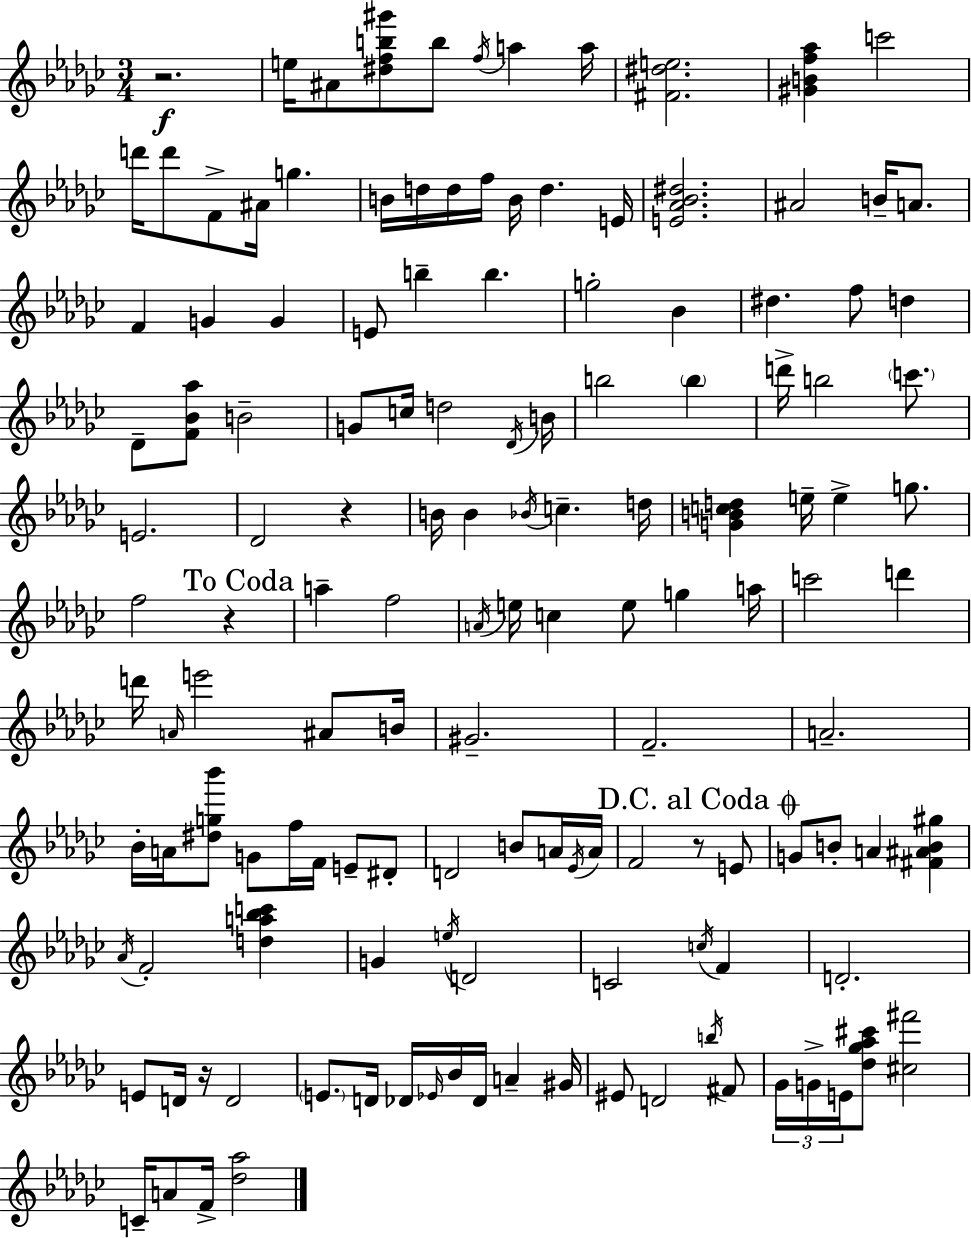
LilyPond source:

{
  \clef treble
  \numericTimeSignature
  \time 3/4
  \key ees \minor
  r2.\f | e''16 ais'8 <dis'' f'' b'' gis'''>8 b''8 \acciaccatura { f''16 } a''4 a''16 | <fis' dis'' e''>2. | <gis' b' f'' aes''>4 c'''2 | \break d'''16 d'''8 f'8-> ais'16 g''4. | b'16 d''16 d''16 f''16 b'16 d''4. e'16 | <e' aes' bes' dis''>2. | ais'2 b'16-- a'8. | \break f'4 g'4 g'4 | e'8 b''4-- b''4. | g''2-. bes'4 | dis''4. f''8 d''4 | \break des'8-- <f' bes' aes''>8 b'2-- | g'8 c''16 d''2 \acciaccatura { des'16 } b'16 | b''2 \parenthesize b''4 | d'''16-> b''2 \parenthesize c'''8. | \break e'2. | des'2 r4 | b'16 b'4 \acciaccatura { bes'16 } c''4.-- d''16 | <g' b' c'' d''>4 e''16-- e''4-> g''8. | \break f''2 r4 | \once \override Score.RehearsalMark.break-visibility = #begin-of-line-invisible \once \override Score.RehearsalMark.self-alignment-X = #RIGHT \mark "To Coda" a''4-- f''2 | \acciaccatura { a'16 } e''16 c''4 e''8 g''4 a''16 | c'''2 d'''4 | \break d'''16 \grace { a'16 } e'''2 ais'8 b'16 | gis'2.-- | f'2.-- | a'2.-- | \break bes'16-. a'16 <dis'' g'' bes'''>8 g'8 f''16 f'16 e'8-- dis'8-. | d'2 b'8 a'16 \acciaccatura { ees'16 } a'16 | f'2 r8 e'8 | \once \override Score.RehearsalMark.break-visibility = #begin-of-line-invisible \once \override Score.RehearsalMark.self-alignment-X = #RIGHT \mark "D.C. al Coda" <>^\markup { \musicglyph "scripts.coda" } g'8 b'8-. a'4 <fis' ais' b' gis''>4 | \break \acciaccatura { aes'16 } f'2-. <d'' a'' bes'' c'''>4 | g'4 \acciaccatura { e''16 } d'2 | c'2 \acciaccatura { c''16 } f'4 | d'2.-. | \break e'8 d'16 r16 d'2 | \parenthesize e'8. d'16 des'16 \grace { ees'16 } bes'16 des'16 a'4-- gis'16 | eis'8 d'2 \acciaccatura { b''16 } fis'8 | \tuplet 3/2 { ges'16 g'16-> e'16 } <des'' ges'' aes'' cis'''>8 <cis'' fis'''>2 | \break c'16-- a'8 f'16-> <des'' aes''>2 | \bar "|."
}